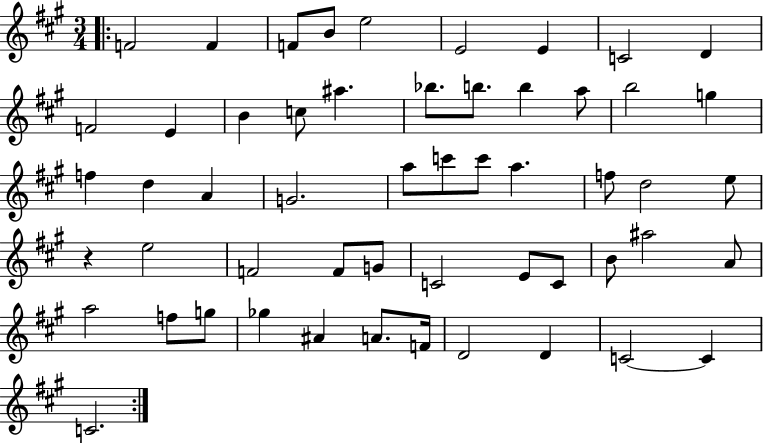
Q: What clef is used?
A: treble